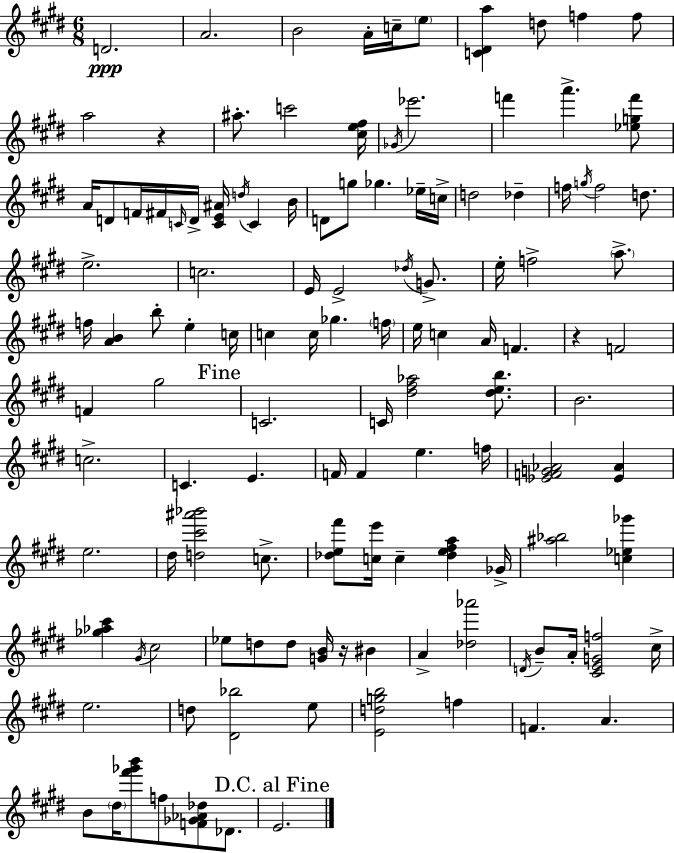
X:1
T:
M:6/8
L:1/8
K:E
!ppp!=D6 | A6 | B4 .A/2 !tenuto!=c/2 e | [=CDa]2 =d =f2 =f |
a4 z2 | .^a3/2 =c'4 [^cef]/2 | {/_G/2} _e'6 | =f'2 !accent!a'3 [_e=g=f'] |
A/2 =D =F/2 ^F/2 {=C/2} !accent!=D/2 [=CE^A]/2 {/=d/2} =C2 B/2 | =D =g _g3 !tenuto!_e/2 !accent!=c/2 | =d4 !tenuto!_d2 | =f/2 {/=g/2} =f4 =d3/2 |
!accent!e6 | =c6 | E/2 !accent!E4 {/_d/2} !accent!=G3/2 | .e/2 !accent!=f4 !accent!a3/2 |
=f/2 [AB]2 .b .e2 =c/2 | =c2 =c/2 _g3 =f/2 | e/2 =c2 A/2 =F3 | z2 =F4 |
=F2 g4 "^Fine"| =C6 | =C/2 [df_a]4 [deb]3/2 | B6 |
!accent!=c6 | =C3 E3 | =F/2 =F2 e3 =f/2 | [_E=F=G_A]4 [_E_A]2 |
e6 | d/2 [=dc'^a'_b']4 !accent!=c3/2 | [_def'] [=ce']/2 !tenuto!=c2 [_defa]2 !accent!_G/2 | [^a_b]4 [=c_e_g']2 |
[_g_ac']2 {/^G/2} c4 | _e =d =d [=GB]/2 z/2 ^B2 | !accent!A2 [_d_a']4 | {/=D/2} !tenuto!B .A/2 [CE=G=f]4 !accent!c/2 |
e6 | =d [^D_b]4 e | [E=d=gb]4 =f2 | =F3 A3 |
B d/2 [f'_g'b'] =f [=F_G_A_d] _D3/2 | E6 "^D.C. al Fine"|]